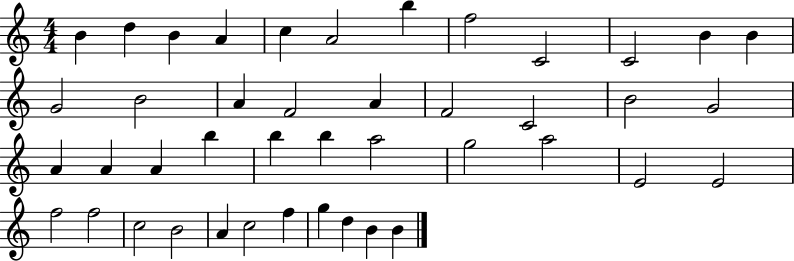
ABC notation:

X:1
T:
M:4/4
L:1/8
K:C
B2 d2 B2 A2 | c2 A4 b2 | f4 C4 | C4 B2 B2 |
G4 B4 | A2 F4 A2 | F4 C4 | B4 G4 |
A2 A2 A2 b2 | b2 b2 a4 | g4 a4 | E4 E4 |
f4 f4 | c4 B4 | A2 c4 f2 | g2 d2 B2 B2 |]